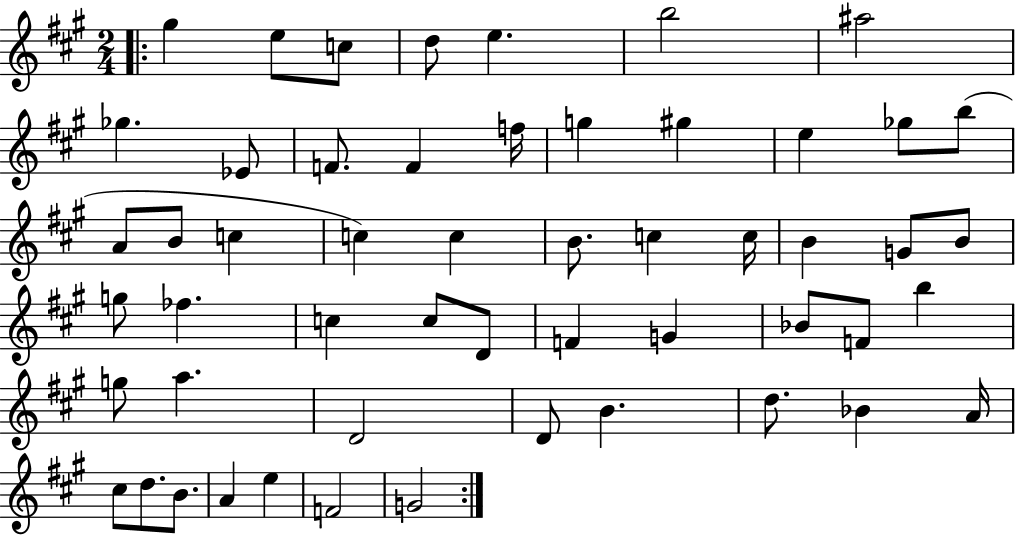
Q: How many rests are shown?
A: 0